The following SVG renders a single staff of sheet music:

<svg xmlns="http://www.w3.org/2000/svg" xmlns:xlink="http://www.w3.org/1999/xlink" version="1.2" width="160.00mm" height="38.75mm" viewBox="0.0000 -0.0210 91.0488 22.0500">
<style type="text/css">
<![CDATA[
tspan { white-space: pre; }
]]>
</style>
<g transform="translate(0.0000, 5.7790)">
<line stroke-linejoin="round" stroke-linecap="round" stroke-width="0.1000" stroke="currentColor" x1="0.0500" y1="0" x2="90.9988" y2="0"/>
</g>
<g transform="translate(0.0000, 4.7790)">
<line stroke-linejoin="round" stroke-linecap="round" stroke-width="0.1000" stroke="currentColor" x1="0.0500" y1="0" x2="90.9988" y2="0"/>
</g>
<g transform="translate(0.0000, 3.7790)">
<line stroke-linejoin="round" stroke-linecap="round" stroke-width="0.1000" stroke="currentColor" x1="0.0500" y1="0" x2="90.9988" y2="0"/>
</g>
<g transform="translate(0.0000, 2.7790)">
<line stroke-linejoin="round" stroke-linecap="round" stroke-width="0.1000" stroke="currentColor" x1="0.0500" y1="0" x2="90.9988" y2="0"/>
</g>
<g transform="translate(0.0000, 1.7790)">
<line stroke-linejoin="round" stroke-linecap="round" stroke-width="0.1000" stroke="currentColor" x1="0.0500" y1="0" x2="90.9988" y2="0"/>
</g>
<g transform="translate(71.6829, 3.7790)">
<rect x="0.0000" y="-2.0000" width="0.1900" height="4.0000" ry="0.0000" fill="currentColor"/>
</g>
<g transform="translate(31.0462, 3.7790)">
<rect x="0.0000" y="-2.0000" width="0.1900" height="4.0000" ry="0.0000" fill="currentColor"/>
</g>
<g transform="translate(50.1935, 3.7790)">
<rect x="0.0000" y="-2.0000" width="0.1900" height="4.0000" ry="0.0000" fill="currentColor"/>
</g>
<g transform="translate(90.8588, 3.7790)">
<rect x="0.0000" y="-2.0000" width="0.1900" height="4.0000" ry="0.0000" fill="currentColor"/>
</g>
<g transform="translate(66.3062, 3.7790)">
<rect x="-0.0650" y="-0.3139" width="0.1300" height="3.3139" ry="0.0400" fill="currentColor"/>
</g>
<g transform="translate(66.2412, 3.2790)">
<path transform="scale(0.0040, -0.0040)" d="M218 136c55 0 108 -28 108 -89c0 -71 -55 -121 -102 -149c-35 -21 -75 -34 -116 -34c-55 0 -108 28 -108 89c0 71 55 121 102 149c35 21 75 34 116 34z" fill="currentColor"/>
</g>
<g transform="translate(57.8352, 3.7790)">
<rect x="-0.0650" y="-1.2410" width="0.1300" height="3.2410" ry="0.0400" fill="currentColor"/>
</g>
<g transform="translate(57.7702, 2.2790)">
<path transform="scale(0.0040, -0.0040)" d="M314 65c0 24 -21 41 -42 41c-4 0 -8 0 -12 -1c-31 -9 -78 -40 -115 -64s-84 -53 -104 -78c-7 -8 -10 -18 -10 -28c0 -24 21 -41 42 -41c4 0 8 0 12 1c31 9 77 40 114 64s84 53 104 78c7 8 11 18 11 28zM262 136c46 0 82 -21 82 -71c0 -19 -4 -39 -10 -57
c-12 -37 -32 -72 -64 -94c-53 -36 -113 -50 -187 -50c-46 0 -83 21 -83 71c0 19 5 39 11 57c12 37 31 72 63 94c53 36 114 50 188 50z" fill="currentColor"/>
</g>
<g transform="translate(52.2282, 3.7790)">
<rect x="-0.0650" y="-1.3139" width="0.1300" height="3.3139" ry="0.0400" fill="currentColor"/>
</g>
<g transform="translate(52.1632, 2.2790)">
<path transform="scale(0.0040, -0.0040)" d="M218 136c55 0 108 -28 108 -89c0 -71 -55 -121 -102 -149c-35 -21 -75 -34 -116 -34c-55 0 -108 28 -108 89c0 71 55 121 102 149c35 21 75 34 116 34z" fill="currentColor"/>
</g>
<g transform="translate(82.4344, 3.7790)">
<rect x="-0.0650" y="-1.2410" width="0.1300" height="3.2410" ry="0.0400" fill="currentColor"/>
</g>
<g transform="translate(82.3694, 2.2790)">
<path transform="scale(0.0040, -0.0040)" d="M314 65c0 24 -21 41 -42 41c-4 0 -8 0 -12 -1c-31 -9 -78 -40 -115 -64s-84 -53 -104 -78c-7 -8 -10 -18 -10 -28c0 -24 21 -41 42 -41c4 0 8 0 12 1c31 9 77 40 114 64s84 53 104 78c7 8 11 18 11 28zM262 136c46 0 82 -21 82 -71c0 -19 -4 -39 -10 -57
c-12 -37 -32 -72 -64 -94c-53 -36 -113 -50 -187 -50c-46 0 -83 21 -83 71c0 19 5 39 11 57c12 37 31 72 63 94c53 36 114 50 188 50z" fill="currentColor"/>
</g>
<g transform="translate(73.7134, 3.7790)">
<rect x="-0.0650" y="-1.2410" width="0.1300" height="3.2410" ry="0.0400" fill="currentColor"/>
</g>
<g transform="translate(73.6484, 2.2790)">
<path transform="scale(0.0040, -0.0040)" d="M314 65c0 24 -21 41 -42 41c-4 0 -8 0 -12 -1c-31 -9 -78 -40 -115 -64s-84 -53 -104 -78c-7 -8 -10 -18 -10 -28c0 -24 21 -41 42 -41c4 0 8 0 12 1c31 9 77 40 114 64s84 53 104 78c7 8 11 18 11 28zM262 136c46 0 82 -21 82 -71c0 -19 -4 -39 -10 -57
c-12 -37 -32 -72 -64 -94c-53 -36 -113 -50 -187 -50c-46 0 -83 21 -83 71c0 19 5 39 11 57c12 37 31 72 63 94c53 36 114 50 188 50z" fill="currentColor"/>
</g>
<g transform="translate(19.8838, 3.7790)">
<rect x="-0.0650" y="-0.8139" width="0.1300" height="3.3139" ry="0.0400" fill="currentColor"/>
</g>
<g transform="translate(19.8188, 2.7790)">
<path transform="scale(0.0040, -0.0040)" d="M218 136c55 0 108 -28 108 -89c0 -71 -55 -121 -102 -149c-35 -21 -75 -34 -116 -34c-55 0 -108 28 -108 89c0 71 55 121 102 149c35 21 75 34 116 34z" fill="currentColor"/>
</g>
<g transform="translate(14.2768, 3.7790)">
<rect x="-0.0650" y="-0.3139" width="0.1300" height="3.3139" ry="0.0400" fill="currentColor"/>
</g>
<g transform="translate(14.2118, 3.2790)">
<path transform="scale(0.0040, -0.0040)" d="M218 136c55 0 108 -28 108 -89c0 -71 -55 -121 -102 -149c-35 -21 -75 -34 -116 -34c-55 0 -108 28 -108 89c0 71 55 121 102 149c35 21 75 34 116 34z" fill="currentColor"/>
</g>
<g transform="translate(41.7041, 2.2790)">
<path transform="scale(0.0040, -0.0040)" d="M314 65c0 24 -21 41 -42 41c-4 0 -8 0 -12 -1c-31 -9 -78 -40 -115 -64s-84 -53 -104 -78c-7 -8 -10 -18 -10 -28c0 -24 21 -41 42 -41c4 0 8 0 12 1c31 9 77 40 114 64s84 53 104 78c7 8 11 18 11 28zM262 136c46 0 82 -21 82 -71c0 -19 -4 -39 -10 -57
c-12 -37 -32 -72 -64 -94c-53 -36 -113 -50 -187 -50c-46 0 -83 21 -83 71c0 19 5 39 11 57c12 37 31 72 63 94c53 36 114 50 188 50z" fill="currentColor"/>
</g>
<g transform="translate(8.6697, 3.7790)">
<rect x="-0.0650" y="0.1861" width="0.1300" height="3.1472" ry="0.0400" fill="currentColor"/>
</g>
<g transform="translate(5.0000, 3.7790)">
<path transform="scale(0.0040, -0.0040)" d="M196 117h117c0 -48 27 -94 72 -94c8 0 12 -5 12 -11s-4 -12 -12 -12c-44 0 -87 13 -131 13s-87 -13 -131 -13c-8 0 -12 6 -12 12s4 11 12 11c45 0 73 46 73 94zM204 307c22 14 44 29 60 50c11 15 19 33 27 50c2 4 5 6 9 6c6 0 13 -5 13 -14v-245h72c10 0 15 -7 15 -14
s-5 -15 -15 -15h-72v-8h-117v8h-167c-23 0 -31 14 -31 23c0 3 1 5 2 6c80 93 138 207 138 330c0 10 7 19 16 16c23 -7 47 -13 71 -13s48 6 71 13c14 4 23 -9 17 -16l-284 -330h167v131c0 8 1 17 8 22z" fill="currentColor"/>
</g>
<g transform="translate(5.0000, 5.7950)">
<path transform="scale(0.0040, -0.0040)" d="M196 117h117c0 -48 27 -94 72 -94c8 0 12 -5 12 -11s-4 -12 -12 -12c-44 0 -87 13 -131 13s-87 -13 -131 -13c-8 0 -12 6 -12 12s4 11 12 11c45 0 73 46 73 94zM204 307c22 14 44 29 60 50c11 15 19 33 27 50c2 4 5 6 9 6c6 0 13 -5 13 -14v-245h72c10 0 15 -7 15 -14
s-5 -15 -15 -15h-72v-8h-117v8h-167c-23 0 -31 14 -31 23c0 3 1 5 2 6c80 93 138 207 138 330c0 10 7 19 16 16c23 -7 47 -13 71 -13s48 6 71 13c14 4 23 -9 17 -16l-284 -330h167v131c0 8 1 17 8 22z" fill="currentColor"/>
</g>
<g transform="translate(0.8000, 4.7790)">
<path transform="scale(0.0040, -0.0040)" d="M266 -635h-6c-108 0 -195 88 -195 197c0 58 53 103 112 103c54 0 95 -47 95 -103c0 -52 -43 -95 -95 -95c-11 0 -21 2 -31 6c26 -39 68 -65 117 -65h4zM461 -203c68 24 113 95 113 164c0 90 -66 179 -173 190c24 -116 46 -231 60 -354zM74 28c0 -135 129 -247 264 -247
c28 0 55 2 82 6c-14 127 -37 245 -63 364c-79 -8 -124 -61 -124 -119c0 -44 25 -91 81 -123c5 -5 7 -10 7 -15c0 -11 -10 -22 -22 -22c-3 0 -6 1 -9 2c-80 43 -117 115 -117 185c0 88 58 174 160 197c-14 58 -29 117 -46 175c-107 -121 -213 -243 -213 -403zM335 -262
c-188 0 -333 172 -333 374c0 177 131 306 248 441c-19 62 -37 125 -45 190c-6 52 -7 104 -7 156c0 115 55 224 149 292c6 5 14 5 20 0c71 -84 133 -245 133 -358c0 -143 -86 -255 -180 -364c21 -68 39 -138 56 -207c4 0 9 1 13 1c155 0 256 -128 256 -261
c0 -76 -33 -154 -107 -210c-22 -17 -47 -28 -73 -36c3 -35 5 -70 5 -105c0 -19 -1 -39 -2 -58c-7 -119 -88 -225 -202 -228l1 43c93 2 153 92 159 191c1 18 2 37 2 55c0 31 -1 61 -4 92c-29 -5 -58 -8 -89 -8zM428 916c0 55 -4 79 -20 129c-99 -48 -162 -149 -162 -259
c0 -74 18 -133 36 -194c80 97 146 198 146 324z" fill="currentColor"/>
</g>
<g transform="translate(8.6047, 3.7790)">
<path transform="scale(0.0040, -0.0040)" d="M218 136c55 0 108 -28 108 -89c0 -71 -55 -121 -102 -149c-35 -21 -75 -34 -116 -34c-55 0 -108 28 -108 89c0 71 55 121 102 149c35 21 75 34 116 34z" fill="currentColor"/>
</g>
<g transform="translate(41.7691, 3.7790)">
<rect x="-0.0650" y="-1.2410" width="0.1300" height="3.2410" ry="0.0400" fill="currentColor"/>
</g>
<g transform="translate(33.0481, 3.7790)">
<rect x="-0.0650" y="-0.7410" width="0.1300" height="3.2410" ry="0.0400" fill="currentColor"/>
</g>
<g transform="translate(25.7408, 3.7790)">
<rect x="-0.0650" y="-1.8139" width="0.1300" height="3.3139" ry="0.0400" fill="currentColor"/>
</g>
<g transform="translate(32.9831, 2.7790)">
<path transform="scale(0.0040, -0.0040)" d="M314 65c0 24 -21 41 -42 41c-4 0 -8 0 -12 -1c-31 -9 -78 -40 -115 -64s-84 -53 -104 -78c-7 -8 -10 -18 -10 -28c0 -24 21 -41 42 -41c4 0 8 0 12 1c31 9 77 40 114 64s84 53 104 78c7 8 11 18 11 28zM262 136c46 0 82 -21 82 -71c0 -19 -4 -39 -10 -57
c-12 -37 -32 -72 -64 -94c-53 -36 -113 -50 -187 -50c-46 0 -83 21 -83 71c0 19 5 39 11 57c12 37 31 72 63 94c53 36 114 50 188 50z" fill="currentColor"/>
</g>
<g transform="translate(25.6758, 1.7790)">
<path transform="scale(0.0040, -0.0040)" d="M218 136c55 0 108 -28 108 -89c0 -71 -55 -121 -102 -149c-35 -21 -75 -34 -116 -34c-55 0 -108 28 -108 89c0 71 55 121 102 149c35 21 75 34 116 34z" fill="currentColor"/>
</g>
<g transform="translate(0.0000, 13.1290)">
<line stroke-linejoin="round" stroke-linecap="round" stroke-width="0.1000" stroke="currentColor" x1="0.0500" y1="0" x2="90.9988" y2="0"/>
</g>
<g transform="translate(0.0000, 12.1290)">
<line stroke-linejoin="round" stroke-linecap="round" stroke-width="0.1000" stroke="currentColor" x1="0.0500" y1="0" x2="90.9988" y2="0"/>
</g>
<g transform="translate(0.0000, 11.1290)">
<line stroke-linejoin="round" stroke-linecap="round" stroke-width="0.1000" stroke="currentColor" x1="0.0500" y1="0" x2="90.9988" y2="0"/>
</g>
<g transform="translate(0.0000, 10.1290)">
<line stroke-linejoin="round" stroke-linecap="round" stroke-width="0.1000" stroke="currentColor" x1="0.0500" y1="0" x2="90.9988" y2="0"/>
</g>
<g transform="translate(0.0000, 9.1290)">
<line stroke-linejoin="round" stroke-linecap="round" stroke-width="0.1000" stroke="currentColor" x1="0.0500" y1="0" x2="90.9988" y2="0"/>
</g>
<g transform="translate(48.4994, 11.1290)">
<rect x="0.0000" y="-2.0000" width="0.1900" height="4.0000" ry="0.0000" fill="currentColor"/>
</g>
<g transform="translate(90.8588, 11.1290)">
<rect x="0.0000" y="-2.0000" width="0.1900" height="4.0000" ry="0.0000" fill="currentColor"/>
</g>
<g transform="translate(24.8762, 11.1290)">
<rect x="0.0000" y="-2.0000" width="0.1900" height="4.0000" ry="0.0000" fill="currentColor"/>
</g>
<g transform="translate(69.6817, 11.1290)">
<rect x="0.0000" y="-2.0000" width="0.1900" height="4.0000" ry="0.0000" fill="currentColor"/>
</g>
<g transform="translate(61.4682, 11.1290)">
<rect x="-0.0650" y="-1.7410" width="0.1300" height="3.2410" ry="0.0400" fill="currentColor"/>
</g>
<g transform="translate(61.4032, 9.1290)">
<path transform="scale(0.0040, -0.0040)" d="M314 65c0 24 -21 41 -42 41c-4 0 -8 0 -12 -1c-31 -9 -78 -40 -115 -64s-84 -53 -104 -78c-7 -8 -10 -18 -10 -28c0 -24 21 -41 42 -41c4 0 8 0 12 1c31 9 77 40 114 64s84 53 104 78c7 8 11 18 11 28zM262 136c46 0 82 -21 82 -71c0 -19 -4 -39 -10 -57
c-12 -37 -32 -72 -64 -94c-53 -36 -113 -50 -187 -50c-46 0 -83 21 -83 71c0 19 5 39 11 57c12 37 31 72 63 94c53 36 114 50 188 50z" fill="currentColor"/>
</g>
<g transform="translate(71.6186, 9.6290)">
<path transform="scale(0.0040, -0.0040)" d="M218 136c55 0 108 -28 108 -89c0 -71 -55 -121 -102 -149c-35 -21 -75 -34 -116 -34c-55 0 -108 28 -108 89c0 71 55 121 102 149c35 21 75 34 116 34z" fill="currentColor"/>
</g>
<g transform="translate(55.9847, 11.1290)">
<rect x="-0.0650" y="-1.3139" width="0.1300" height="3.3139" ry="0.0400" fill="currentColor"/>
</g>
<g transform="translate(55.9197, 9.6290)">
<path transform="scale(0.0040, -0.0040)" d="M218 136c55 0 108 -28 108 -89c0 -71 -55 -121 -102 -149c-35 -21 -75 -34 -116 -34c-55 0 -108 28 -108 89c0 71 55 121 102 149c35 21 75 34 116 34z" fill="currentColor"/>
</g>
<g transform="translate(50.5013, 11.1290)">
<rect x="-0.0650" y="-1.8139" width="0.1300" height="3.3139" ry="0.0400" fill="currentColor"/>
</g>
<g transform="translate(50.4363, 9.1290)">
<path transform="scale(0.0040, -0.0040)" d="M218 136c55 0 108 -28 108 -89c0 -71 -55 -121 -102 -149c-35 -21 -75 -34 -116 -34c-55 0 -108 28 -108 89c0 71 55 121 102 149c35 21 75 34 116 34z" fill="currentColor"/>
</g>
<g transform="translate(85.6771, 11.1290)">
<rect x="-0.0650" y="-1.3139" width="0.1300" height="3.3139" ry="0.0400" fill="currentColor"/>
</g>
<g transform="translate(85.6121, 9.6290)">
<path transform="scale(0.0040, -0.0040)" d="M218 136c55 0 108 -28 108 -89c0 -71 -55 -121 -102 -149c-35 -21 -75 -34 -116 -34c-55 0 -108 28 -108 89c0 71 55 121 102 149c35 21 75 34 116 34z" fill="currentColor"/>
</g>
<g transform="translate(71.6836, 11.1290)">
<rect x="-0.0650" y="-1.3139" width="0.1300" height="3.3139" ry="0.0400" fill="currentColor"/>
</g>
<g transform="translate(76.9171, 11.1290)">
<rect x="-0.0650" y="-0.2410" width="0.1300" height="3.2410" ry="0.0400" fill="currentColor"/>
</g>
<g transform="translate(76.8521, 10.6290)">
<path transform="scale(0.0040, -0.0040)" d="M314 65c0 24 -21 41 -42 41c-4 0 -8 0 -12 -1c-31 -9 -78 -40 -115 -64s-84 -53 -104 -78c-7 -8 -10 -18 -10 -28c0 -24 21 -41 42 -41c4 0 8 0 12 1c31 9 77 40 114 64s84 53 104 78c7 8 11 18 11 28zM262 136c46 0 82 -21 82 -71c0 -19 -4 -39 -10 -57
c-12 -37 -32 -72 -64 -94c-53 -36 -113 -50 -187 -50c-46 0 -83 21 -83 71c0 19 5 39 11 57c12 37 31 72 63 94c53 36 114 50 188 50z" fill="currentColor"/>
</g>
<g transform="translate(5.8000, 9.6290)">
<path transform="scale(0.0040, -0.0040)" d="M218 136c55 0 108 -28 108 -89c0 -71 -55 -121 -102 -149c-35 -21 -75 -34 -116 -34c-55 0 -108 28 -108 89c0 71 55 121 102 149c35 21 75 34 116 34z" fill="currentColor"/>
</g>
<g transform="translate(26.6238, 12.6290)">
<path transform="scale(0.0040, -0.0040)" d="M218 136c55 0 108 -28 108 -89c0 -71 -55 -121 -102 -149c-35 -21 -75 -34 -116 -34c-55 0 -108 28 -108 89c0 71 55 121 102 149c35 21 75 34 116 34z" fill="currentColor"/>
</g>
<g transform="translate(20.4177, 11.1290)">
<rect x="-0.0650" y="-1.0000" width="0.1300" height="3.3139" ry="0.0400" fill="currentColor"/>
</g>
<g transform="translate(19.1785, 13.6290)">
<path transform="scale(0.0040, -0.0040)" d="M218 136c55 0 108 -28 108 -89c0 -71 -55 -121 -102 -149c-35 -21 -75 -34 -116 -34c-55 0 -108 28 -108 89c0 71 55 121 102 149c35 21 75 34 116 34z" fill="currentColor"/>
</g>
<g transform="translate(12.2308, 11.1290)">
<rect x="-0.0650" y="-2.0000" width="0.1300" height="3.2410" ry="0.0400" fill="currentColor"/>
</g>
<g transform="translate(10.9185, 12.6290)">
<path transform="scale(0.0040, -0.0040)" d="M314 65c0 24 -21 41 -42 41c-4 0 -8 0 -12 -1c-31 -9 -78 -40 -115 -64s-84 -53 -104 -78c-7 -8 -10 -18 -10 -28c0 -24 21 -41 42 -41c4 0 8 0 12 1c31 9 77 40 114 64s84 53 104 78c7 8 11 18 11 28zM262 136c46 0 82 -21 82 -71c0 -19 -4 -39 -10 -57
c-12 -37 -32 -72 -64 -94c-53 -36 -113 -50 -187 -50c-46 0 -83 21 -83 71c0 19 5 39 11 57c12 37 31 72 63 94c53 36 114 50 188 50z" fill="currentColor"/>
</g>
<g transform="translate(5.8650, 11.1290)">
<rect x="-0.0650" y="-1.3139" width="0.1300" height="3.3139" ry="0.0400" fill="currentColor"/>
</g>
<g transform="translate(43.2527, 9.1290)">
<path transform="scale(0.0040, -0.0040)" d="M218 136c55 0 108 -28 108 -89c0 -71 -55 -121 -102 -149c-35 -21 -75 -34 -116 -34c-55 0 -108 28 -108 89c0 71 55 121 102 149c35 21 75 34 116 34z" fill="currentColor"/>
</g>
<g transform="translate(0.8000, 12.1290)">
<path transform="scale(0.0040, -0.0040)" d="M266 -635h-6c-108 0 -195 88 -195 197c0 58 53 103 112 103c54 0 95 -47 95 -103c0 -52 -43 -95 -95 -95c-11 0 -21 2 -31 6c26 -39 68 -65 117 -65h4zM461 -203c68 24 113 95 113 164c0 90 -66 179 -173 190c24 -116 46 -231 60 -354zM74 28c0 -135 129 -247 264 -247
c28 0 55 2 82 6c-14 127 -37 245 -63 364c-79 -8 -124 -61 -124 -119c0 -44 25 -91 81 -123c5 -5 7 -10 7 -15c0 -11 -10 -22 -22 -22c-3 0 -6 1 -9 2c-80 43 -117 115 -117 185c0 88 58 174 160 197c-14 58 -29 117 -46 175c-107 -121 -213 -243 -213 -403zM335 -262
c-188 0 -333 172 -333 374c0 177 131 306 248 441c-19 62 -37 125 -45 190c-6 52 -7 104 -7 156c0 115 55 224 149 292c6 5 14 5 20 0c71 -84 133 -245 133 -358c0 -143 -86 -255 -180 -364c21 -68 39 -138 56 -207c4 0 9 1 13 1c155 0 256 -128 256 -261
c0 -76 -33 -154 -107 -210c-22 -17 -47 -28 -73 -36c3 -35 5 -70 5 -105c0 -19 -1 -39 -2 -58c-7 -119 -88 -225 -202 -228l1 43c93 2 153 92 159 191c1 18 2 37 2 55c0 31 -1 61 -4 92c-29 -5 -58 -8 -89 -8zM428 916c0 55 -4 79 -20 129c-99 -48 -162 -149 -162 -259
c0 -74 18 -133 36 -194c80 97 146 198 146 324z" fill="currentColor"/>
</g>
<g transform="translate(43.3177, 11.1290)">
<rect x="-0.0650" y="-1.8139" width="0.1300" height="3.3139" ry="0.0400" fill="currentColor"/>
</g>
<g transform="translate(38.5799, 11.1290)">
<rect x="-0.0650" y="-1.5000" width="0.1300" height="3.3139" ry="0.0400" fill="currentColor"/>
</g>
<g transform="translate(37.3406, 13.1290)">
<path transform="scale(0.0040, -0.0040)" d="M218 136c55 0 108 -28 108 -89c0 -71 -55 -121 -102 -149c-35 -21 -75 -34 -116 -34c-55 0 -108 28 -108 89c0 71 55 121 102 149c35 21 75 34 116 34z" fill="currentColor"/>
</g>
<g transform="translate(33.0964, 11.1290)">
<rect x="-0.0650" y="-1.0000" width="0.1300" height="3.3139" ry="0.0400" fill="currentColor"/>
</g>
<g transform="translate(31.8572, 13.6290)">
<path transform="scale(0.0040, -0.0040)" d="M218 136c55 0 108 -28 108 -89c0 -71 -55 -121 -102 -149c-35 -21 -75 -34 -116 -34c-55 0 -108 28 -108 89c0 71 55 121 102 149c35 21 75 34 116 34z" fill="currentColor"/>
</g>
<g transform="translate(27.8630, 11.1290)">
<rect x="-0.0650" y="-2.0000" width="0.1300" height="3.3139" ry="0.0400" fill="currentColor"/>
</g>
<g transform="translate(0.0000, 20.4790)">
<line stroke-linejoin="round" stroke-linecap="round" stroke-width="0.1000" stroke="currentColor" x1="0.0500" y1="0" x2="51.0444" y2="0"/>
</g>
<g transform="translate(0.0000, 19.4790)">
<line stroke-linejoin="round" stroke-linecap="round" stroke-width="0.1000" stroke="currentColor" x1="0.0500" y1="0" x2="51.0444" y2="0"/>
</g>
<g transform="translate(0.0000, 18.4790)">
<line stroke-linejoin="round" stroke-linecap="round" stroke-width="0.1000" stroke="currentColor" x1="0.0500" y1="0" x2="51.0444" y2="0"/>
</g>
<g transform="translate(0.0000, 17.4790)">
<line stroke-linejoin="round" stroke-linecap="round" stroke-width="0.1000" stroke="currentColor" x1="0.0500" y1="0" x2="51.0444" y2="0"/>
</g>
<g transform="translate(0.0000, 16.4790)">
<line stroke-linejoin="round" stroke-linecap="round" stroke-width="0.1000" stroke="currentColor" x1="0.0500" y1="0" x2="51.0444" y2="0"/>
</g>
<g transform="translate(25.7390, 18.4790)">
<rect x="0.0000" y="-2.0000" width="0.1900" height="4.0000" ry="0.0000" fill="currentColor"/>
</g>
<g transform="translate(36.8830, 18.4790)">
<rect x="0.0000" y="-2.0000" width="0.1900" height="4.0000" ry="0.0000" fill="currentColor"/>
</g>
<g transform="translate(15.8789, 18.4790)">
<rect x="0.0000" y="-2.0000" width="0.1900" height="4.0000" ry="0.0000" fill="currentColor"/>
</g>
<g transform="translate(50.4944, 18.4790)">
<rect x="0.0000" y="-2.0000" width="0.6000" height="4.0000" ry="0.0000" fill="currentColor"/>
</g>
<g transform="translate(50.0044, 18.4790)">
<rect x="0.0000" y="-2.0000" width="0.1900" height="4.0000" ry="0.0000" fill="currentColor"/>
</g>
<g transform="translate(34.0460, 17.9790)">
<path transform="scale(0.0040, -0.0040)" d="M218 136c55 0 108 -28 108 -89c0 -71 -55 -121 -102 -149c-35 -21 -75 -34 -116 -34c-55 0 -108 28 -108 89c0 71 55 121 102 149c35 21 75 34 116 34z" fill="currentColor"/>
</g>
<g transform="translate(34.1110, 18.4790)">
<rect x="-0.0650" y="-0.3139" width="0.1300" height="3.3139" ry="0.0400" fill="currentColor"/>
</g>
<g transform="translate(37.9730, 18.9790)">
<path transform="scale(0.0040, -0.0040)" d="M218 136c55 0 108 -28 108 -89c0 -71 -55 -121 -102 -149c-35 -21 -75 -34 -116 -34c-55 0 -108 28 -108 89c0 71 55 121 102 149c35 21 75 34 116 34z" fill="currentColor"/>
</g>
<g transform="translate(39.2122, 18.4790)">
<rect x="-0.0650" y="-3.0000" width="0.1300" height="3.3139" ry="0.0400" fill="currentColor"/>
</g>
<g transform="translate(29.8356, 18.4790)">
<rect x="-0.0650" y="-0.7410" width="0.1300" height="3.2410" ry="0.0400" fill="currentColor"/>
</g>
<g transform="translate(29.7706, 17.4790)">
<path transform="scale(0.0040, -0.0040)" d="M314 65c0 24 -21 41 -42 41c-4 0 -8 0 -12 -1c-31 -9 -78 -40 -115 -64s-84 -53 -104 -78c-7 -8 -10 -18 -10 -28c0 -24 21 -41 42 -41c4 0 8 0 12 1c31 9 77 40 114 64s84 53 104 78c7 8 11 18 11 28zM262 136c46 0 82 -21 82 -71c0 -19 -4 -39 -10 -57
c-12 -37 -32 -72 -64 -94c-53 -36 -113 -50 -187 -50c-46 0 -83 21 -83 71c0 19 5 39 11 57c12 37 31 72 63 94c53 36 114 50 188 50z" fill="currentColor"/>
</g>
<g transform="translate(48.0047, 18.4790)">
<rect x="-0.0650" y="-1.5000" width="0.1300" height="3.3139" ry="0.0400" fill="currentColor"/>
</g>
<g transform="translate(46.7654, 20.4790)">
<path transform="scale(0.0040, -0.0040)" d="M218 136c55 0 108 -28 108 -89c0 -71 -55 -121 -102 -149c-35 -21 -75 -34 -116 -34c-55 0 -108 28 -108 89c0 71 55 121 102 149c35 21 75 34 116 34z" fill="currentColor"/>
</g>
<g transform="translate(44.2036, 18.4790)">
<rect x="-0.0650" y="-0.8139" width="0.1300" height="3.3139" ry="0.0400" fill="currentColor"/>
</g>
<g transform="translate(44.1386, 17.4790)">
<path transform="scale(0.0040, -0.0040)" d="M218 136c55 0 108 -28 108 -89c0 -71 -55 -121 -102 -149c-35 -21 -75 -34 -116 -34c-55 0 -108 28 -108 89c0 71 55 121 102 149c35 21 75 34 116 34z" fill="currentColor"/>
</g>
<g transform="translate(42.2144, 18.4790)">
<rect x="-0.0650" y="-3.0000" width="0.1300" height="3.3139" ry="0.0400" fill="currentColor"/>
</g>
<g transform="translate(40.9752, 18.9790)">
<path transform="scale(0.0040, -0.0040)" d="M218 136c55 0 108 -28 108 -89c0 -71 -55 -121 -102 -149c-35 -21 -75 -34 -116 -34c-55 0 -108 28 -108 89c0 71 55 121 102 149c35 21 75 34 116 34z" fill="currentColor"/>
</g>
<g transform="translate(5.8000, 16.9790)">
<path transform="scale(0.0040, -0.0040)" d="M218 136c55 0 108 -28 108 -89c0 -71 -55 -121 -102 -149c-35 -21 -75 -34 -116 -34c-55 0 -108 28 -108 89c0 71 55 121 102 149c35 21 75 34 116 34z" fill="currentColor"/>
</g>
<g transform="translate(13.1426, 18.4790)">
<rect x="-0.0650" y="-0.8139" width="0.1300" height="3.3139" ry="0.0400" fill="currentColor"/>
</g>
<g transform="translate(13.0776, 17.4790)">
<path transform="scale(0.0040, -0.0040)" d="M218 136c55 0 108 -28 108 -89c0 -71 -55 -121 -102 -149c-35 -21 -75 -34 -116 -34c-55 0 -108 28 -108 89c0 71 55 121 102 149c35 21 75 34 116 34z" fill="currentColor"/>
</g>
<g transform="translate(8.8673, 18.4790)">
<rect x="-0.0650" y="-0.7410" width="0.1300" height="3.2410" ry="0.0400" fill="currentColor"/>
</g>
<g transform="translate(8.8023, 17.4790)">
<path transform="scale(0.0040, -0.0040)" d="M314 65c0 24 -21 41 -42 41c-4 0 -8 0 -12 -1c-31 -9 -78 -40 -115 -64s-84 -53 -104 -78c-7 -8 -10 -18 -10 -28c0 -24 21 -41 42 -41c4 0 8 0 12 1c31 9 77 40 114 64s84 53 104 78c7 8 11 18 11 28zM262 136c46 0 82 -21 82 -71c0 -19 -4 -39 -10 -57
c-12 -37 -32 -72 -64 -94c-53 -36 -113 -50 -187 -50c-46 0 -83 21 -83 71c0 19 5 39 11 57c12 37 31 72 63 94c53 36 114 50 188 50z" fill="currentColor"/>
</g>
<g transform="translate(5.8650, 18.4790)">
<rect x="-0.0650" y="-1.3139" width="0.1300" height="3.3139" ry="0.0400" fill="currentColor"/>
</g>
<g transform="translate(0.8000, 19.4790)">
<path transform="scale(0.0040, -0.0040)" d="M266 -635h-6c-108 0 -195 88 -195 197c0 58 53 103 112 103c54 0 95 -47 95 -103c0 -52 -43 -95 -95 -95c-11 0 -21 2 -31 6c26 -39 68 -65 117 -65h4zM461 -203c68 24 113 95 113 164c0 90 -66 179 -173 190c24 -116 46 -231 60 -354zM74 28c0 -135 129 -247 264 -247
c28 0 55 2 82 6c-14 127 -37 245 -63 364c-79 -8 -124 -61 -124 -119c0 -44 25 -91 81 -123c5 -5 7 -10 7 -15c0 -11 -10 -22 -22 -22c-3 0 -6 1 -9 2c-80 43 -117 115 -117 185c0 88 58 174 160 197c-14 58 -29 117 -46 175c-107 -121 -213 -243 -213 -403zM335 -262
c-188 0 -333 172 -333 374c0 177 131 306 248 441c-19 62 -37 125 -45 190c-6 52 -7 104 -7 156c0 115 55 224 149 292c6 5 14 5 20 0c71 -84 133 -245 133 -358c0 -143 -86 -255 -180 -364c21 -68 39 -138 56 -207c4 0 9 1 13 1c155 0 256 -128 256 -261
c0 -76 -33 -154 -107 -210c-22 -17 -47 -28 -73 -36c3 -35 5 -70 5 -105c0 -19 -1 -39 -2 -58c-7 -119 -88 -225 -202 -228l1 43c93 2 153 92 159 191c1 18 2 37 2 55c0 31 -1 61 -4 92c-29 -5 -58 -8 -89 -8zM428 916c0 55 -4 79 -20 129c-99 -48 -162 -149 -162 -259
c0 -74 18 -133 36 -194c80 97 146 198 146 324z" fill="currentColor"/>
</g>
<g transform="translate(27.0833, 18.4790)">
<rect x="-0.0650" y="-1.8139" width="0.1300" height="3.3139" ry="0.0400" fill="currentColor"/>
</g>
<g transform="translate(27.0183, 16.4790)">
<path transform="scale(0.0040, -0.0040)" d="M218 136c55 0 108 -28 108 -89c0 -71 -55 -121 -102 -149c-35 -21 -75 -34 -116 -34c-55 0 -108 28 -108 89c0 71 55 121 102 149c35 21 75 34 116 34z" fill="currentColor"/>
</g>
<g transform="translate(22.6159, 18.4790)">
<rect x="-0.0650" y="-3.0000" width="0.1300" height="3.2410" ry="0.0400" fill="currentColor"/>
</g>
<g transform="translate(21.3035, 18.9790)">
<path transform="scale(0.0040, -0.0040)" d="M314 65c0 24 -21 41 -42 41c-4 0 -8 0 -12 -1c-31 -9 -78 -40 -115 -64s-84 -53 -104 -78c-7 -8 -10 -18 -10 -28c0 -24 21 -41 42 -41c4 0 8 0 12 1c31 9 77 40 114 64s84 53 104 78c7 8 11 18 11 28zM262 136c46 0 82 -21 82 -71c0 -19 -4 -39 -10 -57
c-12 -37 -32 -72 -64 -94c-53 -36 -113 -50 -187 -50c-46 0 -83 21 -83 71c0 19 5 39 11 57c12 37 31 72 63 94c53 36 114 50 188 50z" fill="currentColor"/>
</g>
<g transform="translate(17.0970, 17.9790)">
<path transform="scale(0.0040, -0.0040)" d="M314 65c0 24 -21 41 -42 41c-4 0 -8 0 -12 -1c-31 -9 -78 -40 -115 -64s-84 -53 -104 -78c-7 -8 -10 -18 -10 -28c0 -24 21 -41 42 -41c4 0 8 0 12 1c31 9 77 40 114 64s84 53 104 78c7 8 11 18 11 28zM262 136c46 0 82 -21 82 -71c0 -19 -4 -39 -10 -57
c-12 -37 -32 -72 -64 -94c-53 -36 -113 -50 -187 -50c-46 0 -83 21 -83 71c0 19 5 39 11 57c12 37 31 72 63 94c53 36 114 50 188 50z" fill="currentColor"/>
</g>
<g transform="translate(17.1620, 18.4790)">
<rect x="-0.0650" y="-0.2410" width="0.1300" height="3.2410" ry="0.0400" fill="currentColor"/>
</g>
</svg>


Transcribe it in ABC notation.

X:1
T:
M:4/4
L:1/8
K:C
B2 c2 d2 f2 | d4 e4 | e2 e4 c2 | e4 e4 |
e2 F4 D2 | F2 D2 E2 f2 | f2 e2 f4 | e2 c4 e2 |
e2 d4 d2 | c4 A4 | f2 d4 c2 | A2 A2 d2 E2 |]